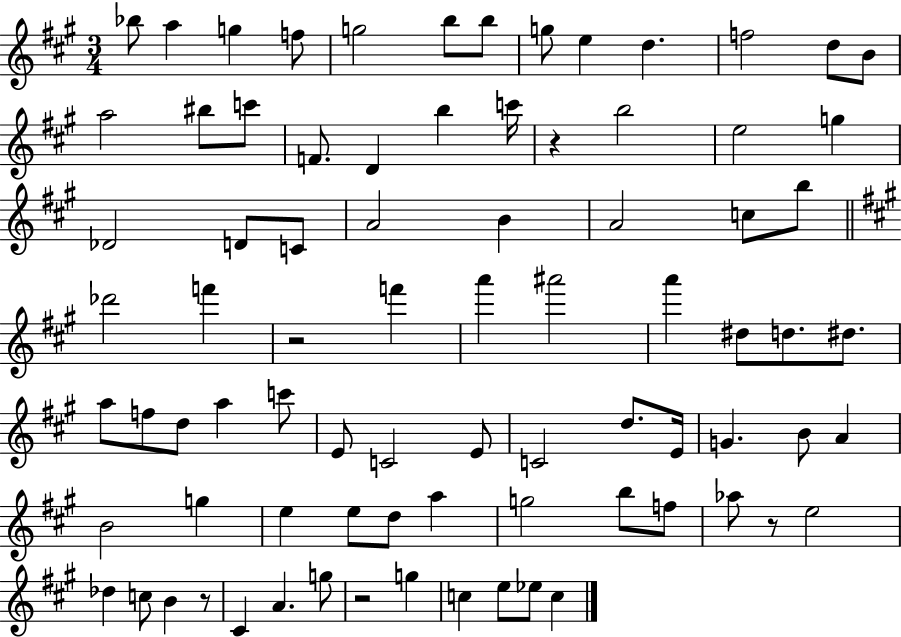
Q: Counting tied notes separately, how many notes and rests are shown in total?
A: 81